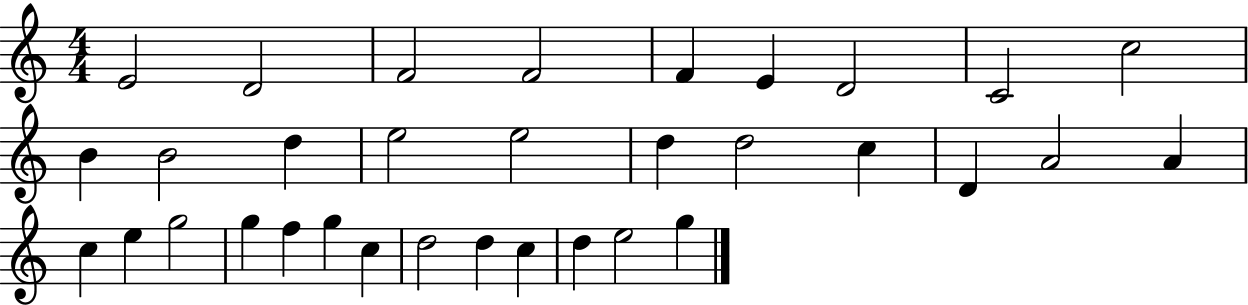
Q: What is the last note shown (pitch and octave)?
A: G5